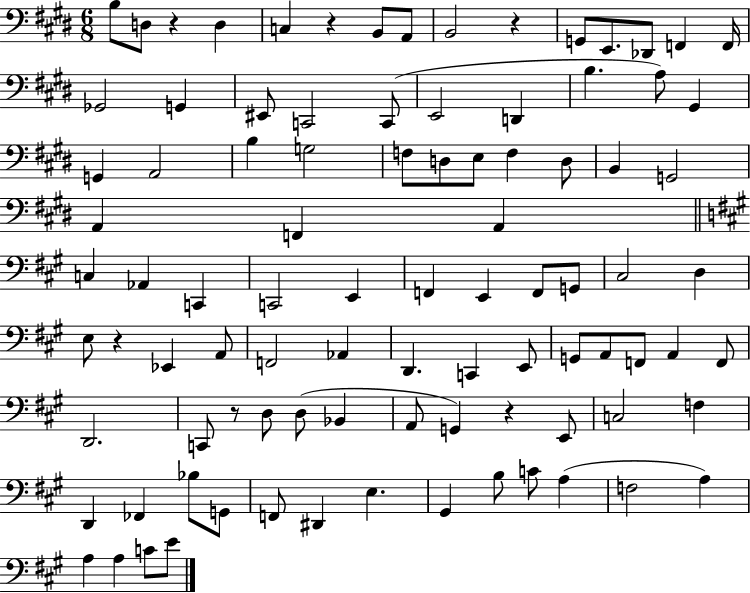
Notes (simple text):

B3/e D3/e R/q D3/q C3/q R/q B2/e A2/e B2/h R/q G2/e E2/e. Db2/e F2/q F2/s Gb2/h G2/q E#2/e C2/h C2/e E2/h D2/q B3/q. A3/e G#2/q G2/q A2/h B3/q G3/h F3/e D3/e E3/e F3/q D3/e B2/q G2/h A2/q F2/q A2/q C3/q Ab2/q C2/q C2/h E2/q F2/q E2/q F2/e G2/e C#3/h D3/q E3/e R/q Eb2/q A2/e F2/h Ab2/q D2/q. C2/q E2/e G2/e A2/e F2/e A2/q F2/e D2/h. C2/e R/e D3/e D3/e Bb2/q A2/e G2/q R/q E2/e C3/h F3/q D2/q Fb2/q Bb3/e G2/e F2/e D#2/q E3/q. G#2/q B3/e C4/e A3/q F3/h A3/q A3/q A3/q C4/e E4/e